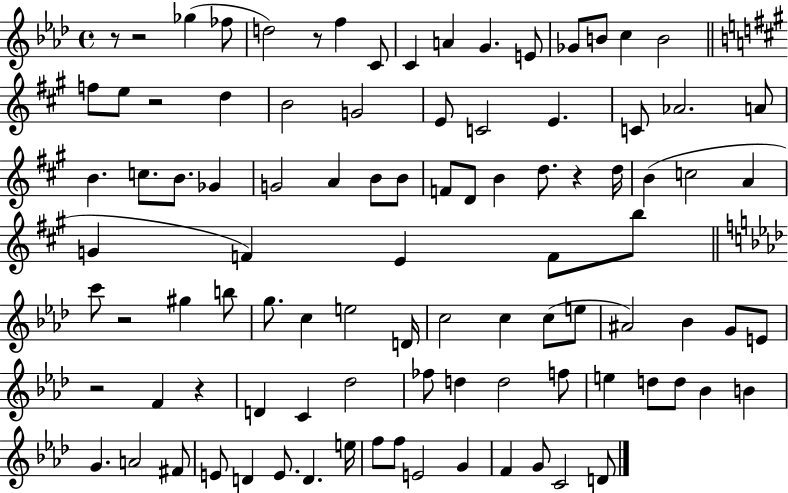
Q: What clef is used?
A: treble